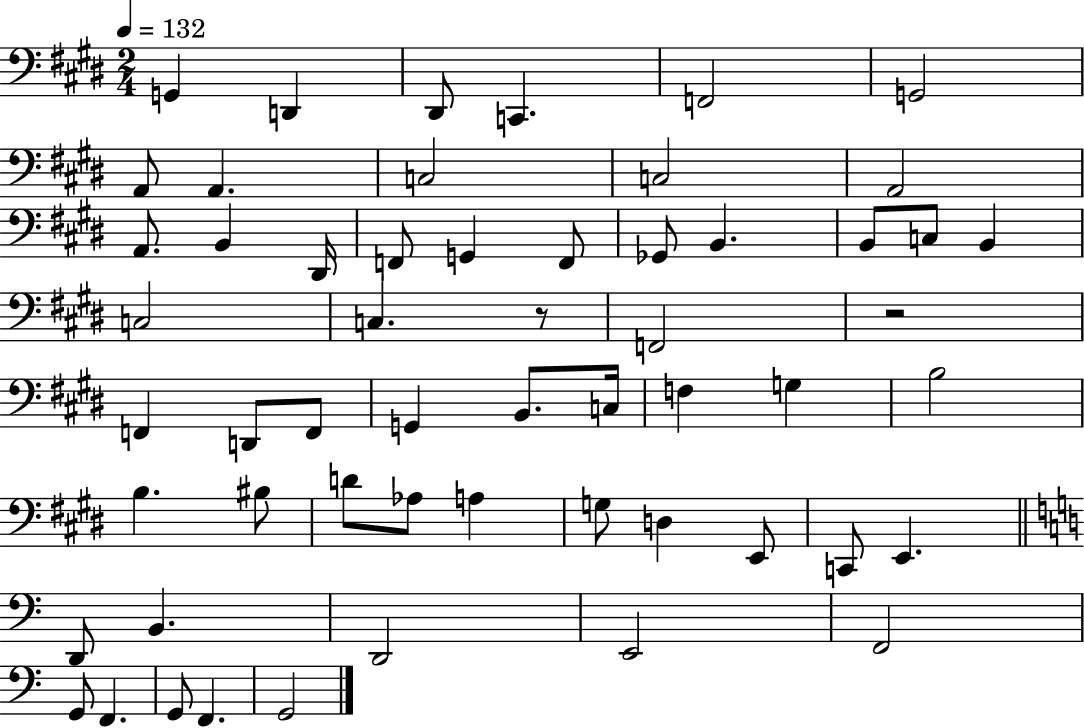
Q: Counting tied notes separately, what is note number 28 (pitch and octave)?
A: F2